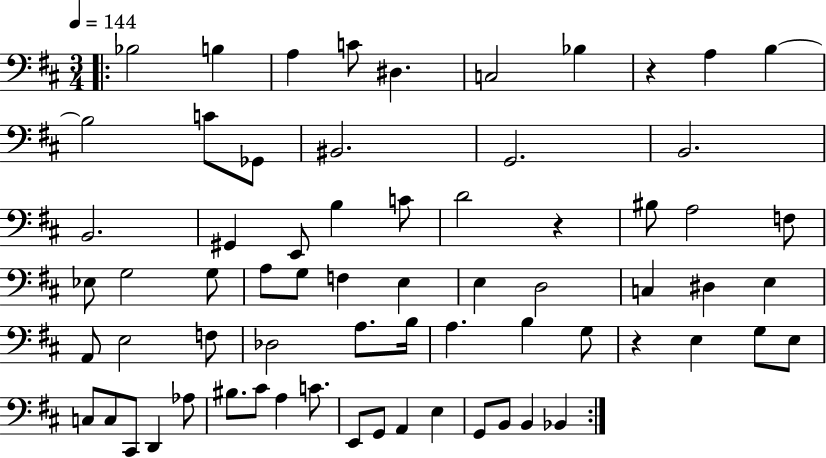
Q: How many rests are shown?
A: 3